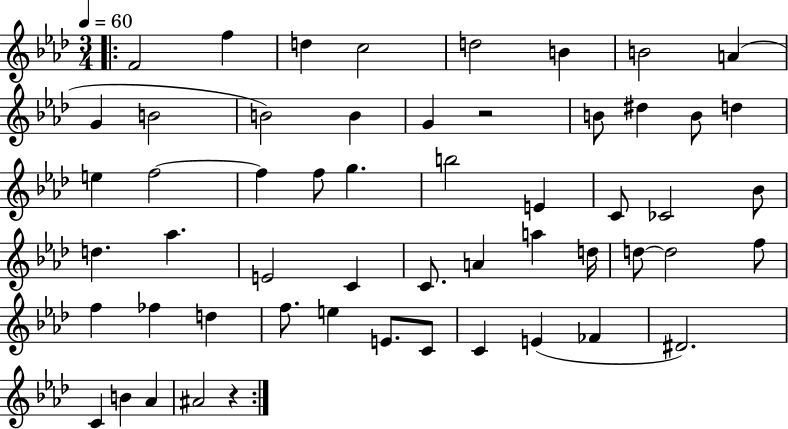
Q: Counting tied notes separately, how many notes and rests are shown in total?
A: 55